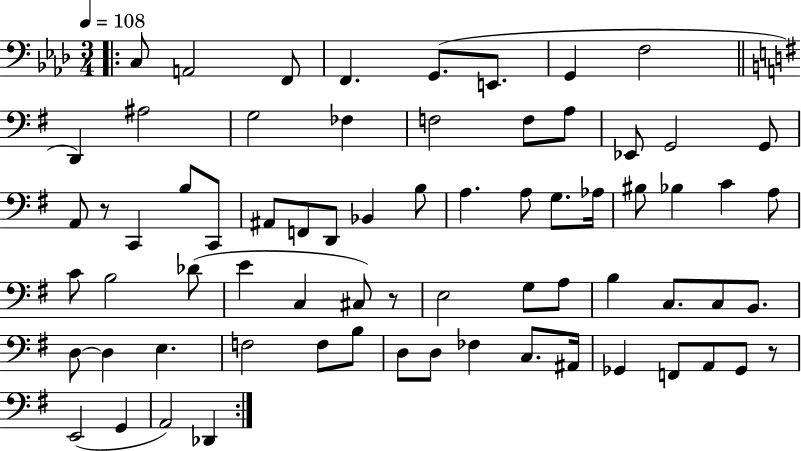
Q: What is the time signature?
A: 3/4